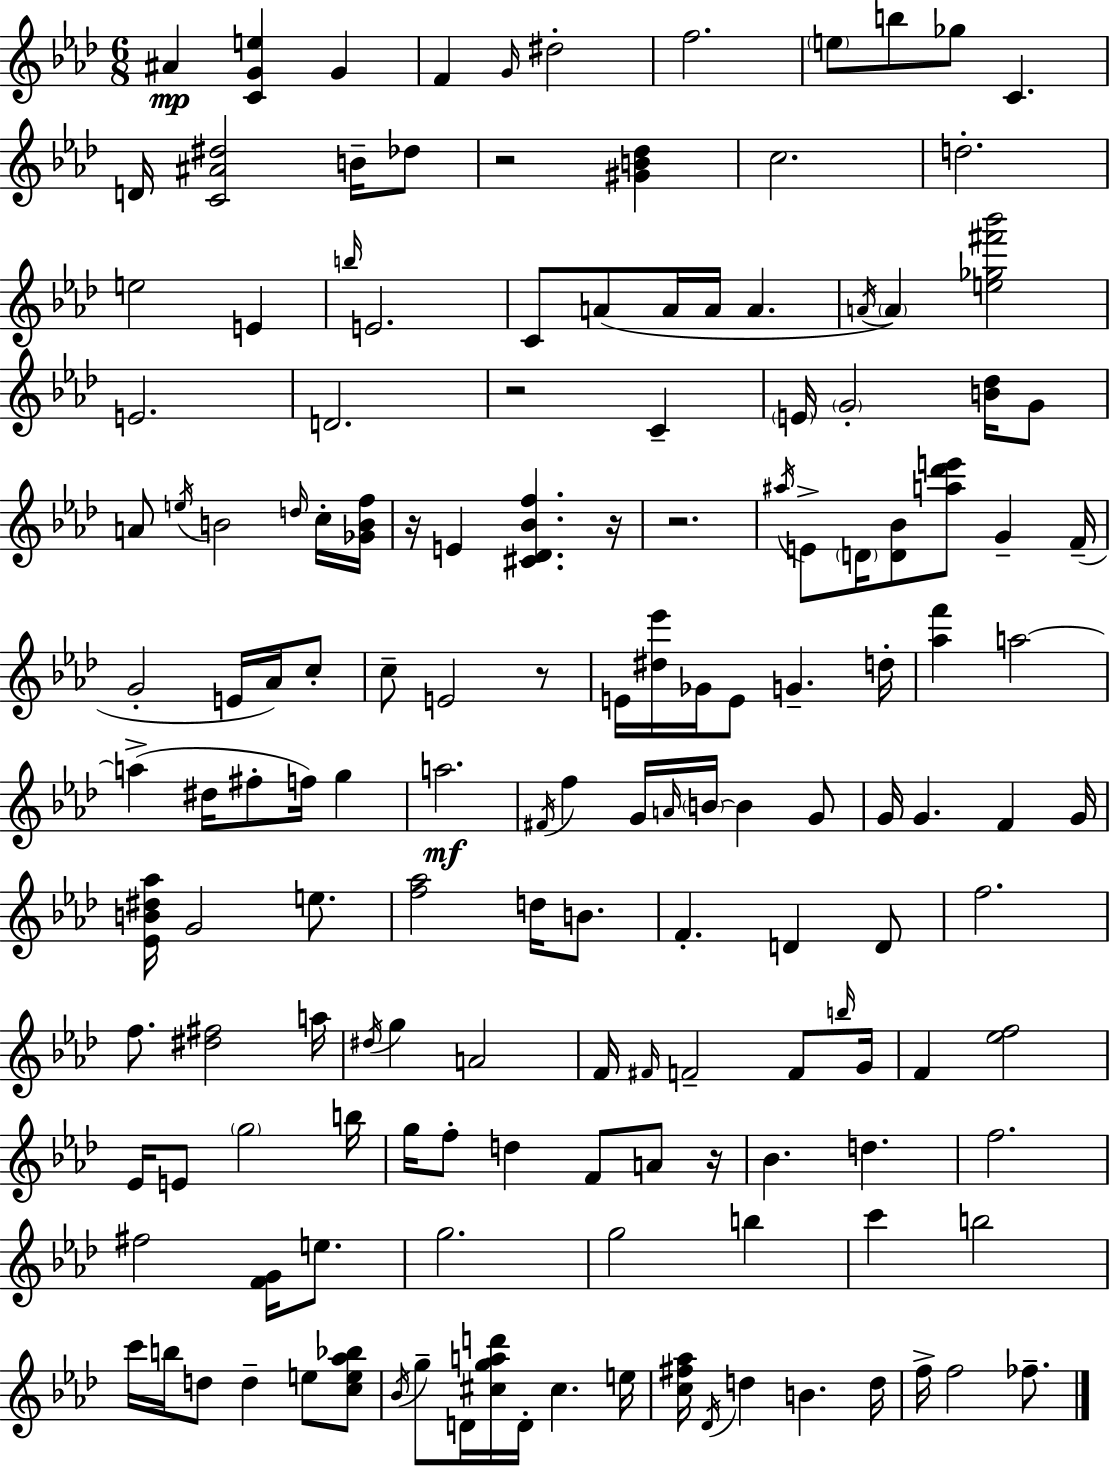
{
  \clef treble
  \numericTimeSignature
  \time 6/8
  \key aes \major
  ais'4\mp <c' g' e''>4 g'4 | f'4 \grace { g'16 } dis''2-. | f''2. | \parenthesize e''8 b''8 ges''8 c'4. | \break d'16 <c' ais' dis''>2 b'16-- des''8 | r2 <gis' b' des''>4 | c''2. | d''2.-. | \break e''2 e'4 | \grace { b''16 } e'2. | c'8 a'8( a'16 a'16 a'4. | \acciaccatura { a'16 } \parenthesize a'4) <e'' ges'' fis''' bes'''>2 | \break e'2. | d'2. | r2 c'4-- | \parenthesize e'16 \parenthesize g'2-. <b' des''>16 g'8 | \break a'8 \acciaccatura { e''16 } b'2 \grace { d''16 } c''16-. <ges' b' f''>16 | r16 e'4 <cis' des' bes' f''>4. r16 | r2. | \acciaccatura { ais''16 } e'8-> \parenthesize d'16 <d' bes'>8 <a'' des''' e'''>8 g'4-- f'16--( | \break g'2-. e'16 aes'16) c''8-. | c''8-- e'2 r8 | e'16 <dis'' ees'''>16 ges'16 e'8 g'4.-- d''16-. | <aes'' f'''>4 a''2~ | \break a''4->( dis''16 fis''8-. f''16) g''4 | a''2.\mf | \acciaccatura { fis'16 } f''4 g'16 \grace { a'16 } \parenthesize b'16~ b'4 g'8 | g'16 g'4. f'4 g'16 | \break <ees' b' dis'' aes''>16 g'2 e''8. | <f'' aes''>2 d''16 b'8. | f'4.-. d'4 d'8 | f''2. | \break f''8. <dis'' fis''>2 a''16 | \acciaccatura { dis''16 } g''4 a'2 | f'16 \grace { fis'16 } f'2-- f'8 \grace { b''16 } g'16 | f'4 <ees'' f''>2 | \break ees'16 e'8 \parenthesize g''2 b''16 | g''16 f''8-. d''4 f'8 a'8 r16 | bes'4. d''4. | f''2. | \break fis''2 <f' g'>16 e''8. | g''2. | g''2 b''4 | c'''4 b''2 | \break c'''16 b''16 d''8 d''4-- e''8 <c'' e'' aes'' bes''>8 | \acciaccatura { bes'16 } g''8-- d'16 <cis'' g'' a'' d'''>16 d'16-. cis''4. e''16 | <c'' fis'' aes''>16 \acciaccatura { des'16 } d''4 b'4. d''16 | f''16-> f''2 fes''8.-- | \break \bar "|."
}